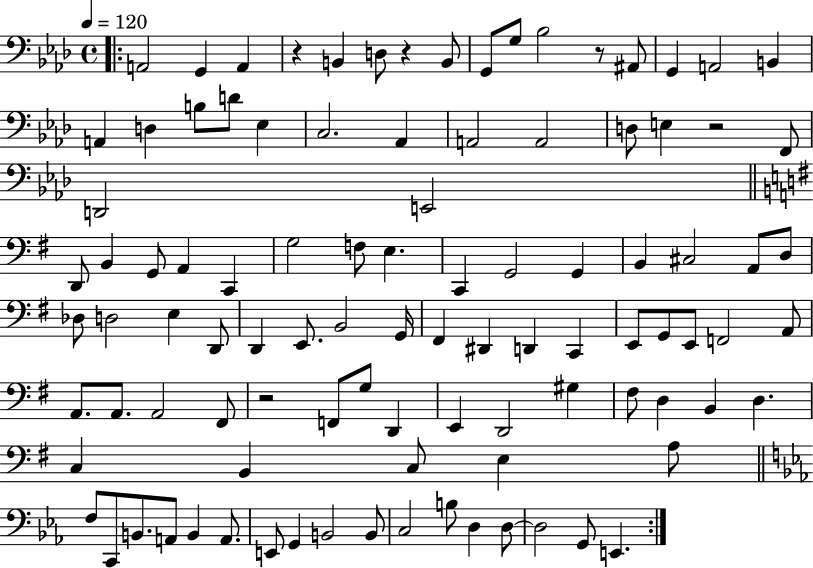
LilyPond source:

{
  \clef bass
  \time 4/4
  \defaultTimeSignature
  \key aes \major
  \tempo 4 = 120
  \repeat volta 2 { \bar ".|:" a,2 g,4 a,4 | r4 b,4 d8 r4 b,8 | g,8 g8 bes2 r8 ais,8 | g,4 a,2 b,4 | \break a,4 d4 b8 d'8 ees4 | c2. aes,4 | a,2 a,2 | d8 e4 r2 f,8 | \break d,2 e,2 | \bar "||" \break \key e \minor d,8 b,4 g,8 a,4 c,4 | g2 f8 e4. | c,4 g,2 g,4 | b,4 cis2 a,8 d8 | \break des8 d2 e4 d,8 | d,4 e,8. b,2 g,16 | fis,4 dis,4 d,4 c,4 | e,8 g,8 e,8 f,2 a,8 | \break a,8. a,8. a,2 fis,8 | r2 f,8 g8 d,4 | e,4 d,2 gis4 | fis8 d4 b,4 d4. | \break c4 b,4 c8 e4 a8 | \bar "||" \break \key c \minor f8 c,8 b,8. a,8 b,4 a,8. | e,8 g,4 b,2 b,8 | c2 b8 d4 d8~ | d2 g,8 e,4. | \break }
}